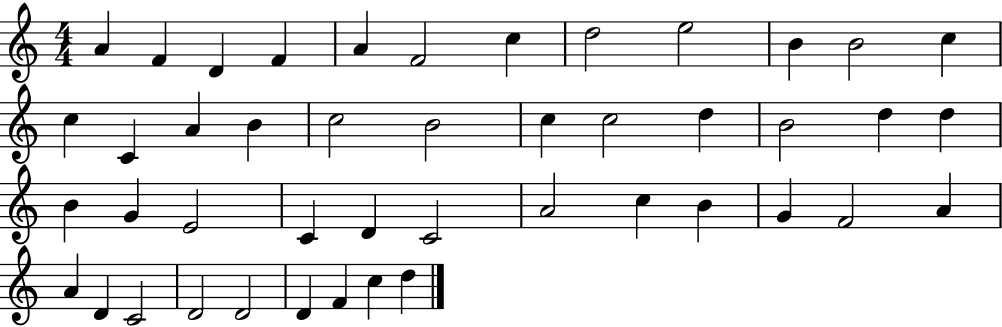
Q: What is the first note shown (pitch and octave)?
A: A4